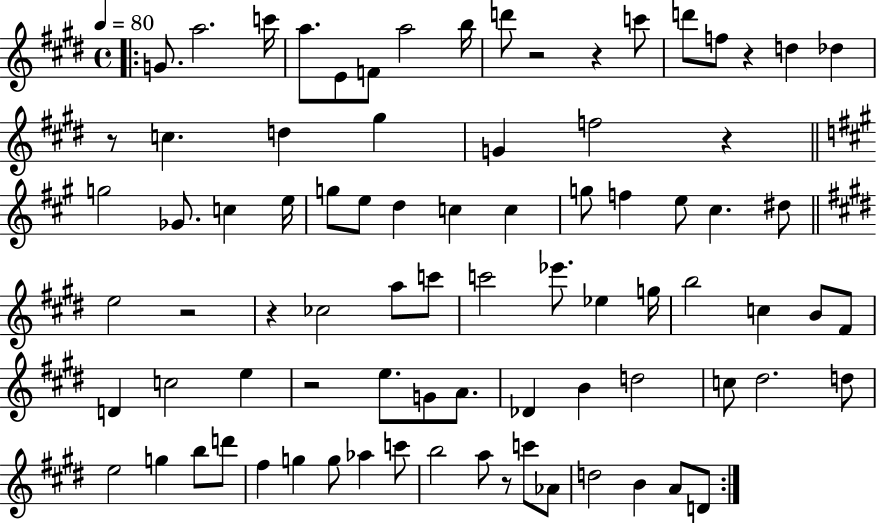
G4/e. A5/h. C6/s A5/e. E4/e F4/e A5/h B5/s D6/e R/h R/q C6/e D6/e F5/e R/q D5/q Db5/q R/e C5/q. D5/q G#5/q G4/q F5/h R/q G5/h Gb4/e. C5/q E5/s G5/e E5/e D5/q C5/q C5/q G5/e F5/q E5/e C#5/q. D#5/e E5/h R/h R/q Cb5/h A5/e C6/e C6/h Eb6/e. Eb5/q G5/s B5/h C5/q B4/e F#4/e D4/q C5/h E5/q R/h E5/e. G4/e A4/e. Db4/q B4/q D5/h C5/e D#5/h. D5/e E5/h G5/q B5/e D6/e F#5/q G5/q G5/e Ab5/q C6/e B5/h A5/e R/e C6/e Ab4/e D5/h B4/q A4/e D4/e